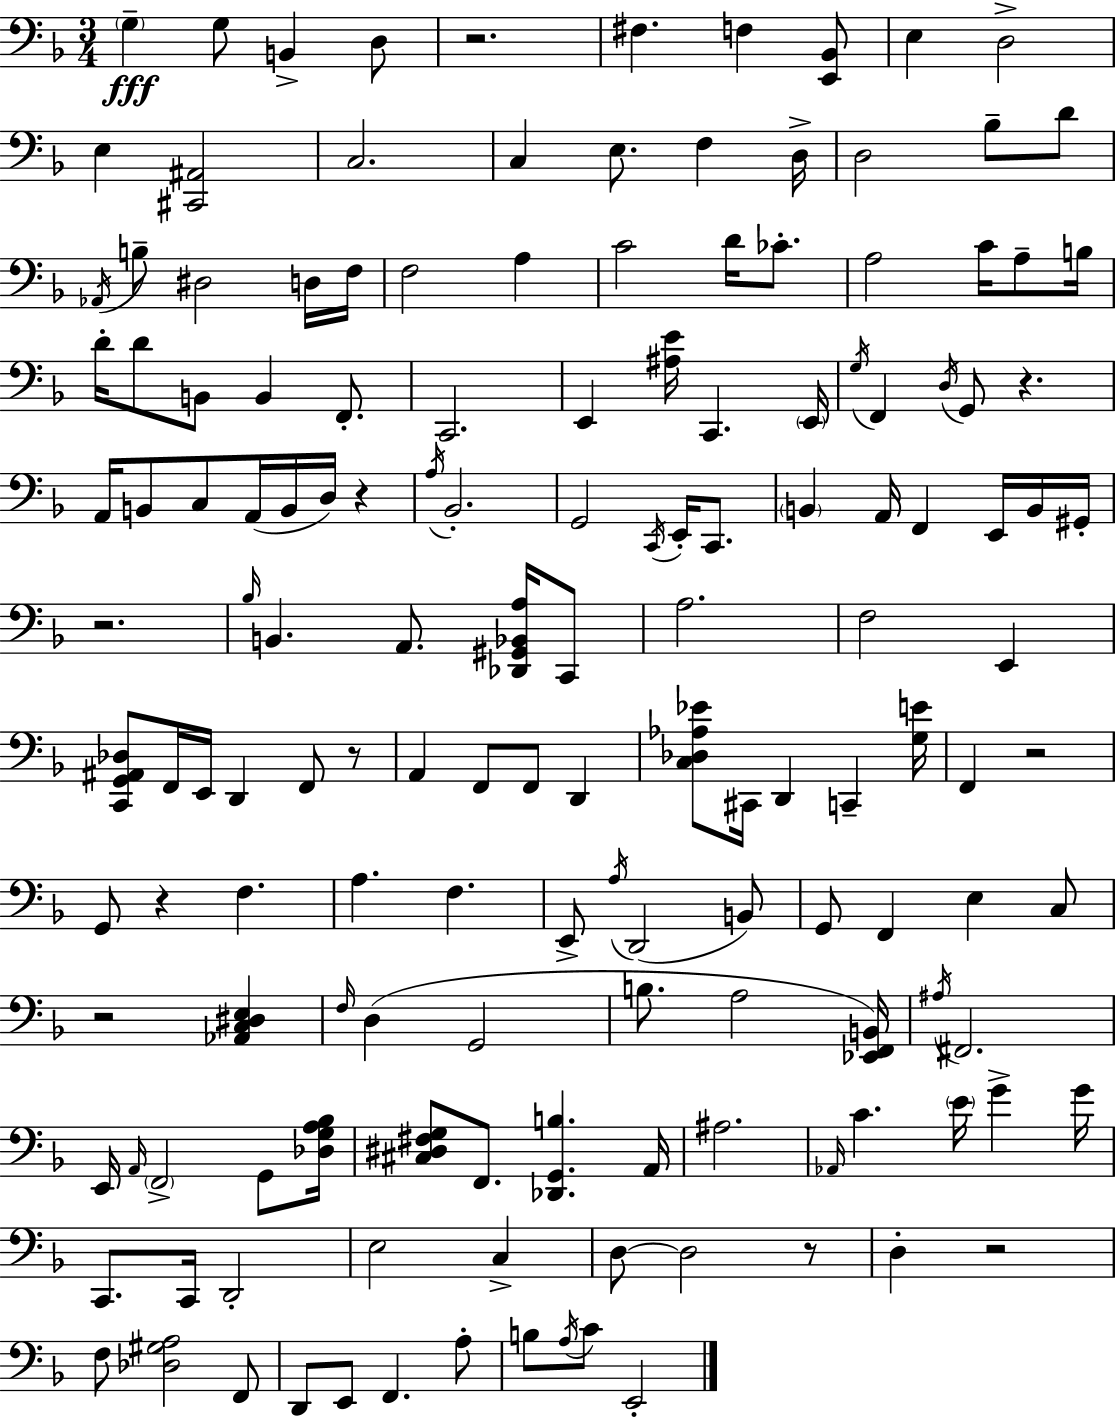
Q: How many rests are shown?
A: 10